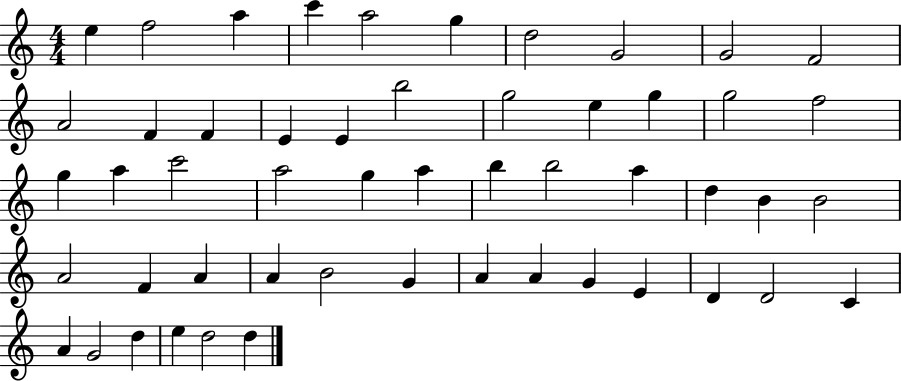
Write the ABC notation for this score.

X:1
T:
M:4/4
L:1/8
K:C
e2 f4 a2 | c'2 a4 g2 | d4 G4 | G4 F4 |
A4 F2 F2 | E2 E2 b4 | g4 e2 g2 | g4 f4 |
g2 a2 c'4 | a4 g2 a2 | b2 b4 a2 | d2 B2 B4 |
A4 F2 A2 | A2 B4 G2 | A2 A2 G2 E2 | D2 D4 C2 |
A2 G4 d2 | e2 d4 d2 |]